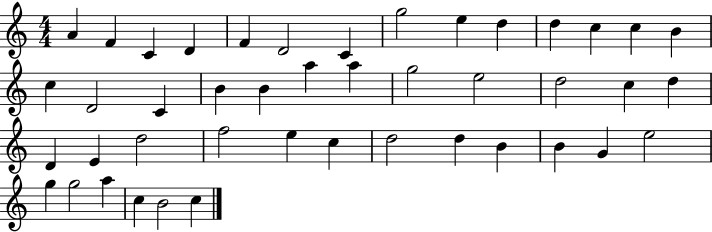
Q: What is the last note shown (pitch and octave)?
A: C5